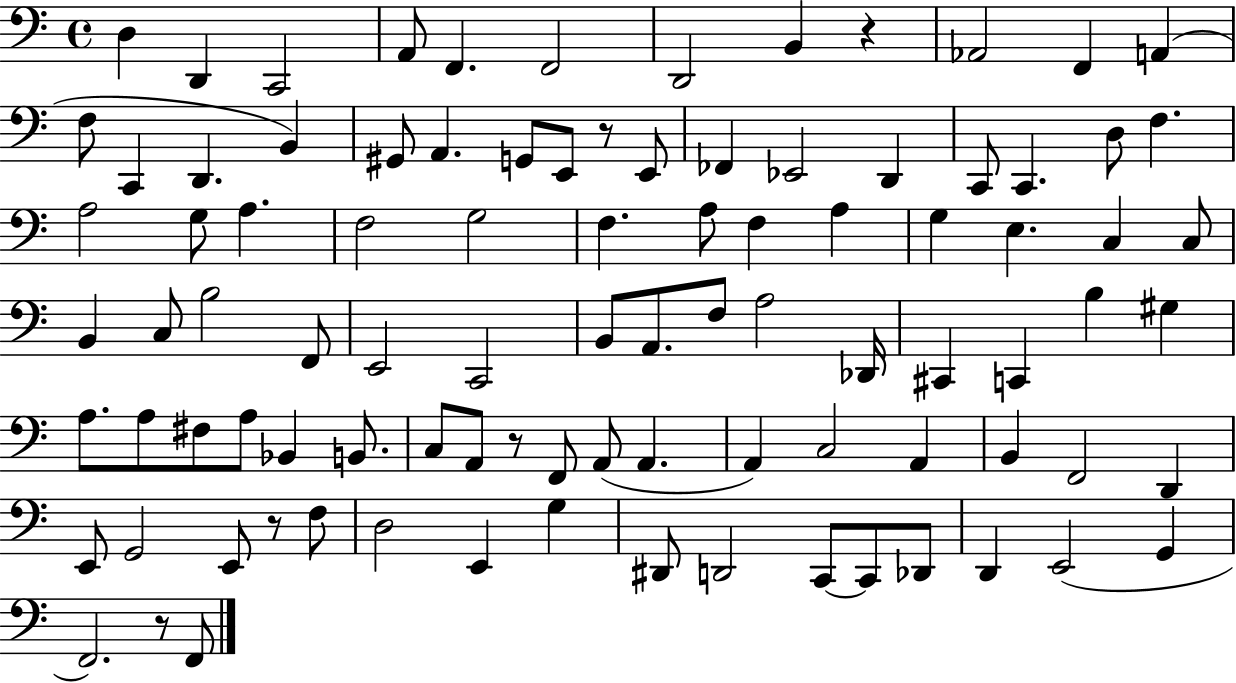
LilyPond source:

{
  \clef bass
  \time 4/4
  \defaultTimeSignature
  \key c \major
  d4 d,4 c,2 | a,8 f,4. f,2 | d,2 b,4 r4 | aes,2 f,4 a,4( | \break f8 c,4 d,4. b,4) | gis,8 a,4. g,8 e,8 r8 e,8 | fes,4 ees,2 d,4 | c,8 c,4. d8 f4. | \break a2 g8 a4. | f2 g2 | f4. a8 f4 a4 | g4 e4. c4 c8 | \break b,4 c8 b2 f,8 | e,2 c,2 | b,8 a,8. f8 a2 des,16 | cis,4 c,4 b4 gis4 | \break a8. a8 fis8 a8 bes,4 b,8. | c8 a,8 r8 f,8 a,8( a,4. | a,4) c2 a,4 | b,4 f,2 d,4 | \break e,8 g,2 e,8 r8 f8 | d2 e,4 g4 | dis,8 d,2 c,8~ c,8 des,8 | d,4 e,2( g,4 | \break f,2.) r8 f,8 | \bar "|."
}